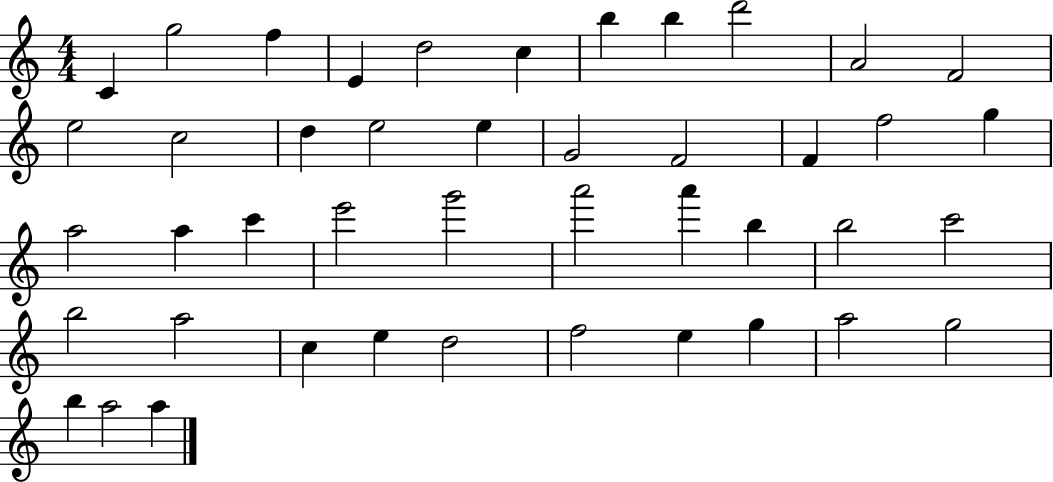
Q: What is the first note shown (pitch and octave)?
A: C4